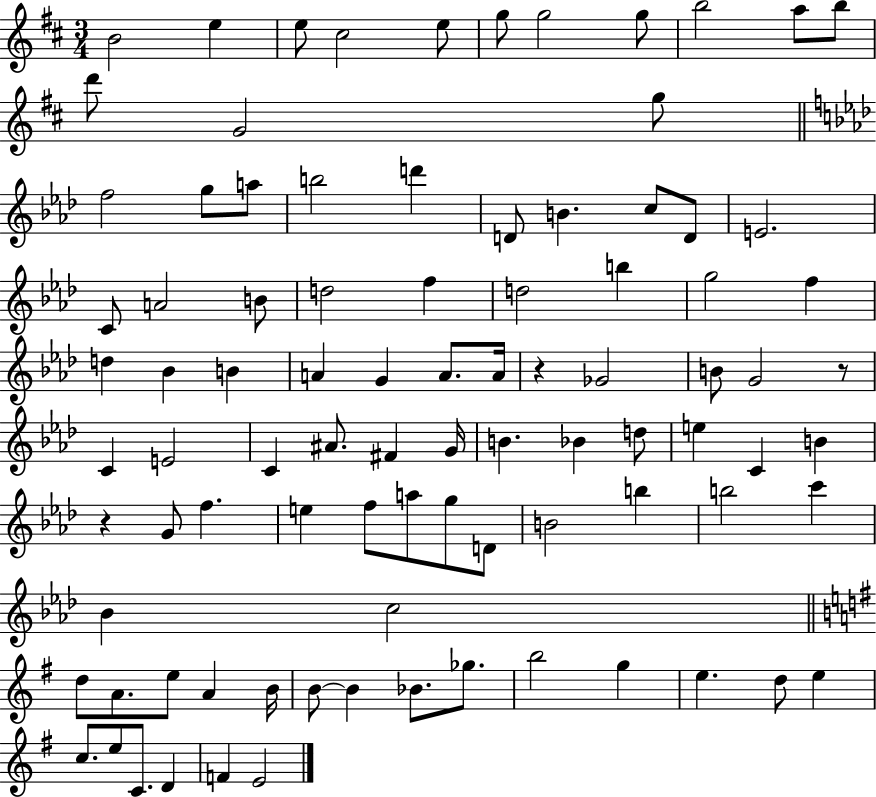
X:1
T:
M:3/4
L:1/8
K:D
B4 e2 | e c4 e | g g4 g | b4 a b |
d' G4 g ||
K:Ab
f4 g =a | =b4 =d'2 | =D =B3 c =D | =E6 |
C =A4 =B | =d4 f2 | =d4 =b2 | g4 f2 |
=d2 B2 =B2 | =A2 G2 =A3/2 =A/2 | z2 _G4 | =B G4 z |
C2 =E4 | C2 ^A3/2 ^F2 G/2 | =B3 _B2 =d | =e2 C2 =B2 |
z2 G f3 | =e2 f =a g =D | =B4 =b2 | =b4 c'2 |
B2 c4 ||
K:G
d A3/2 e A2 B/2 | B- B2 _B3/2 _g3/2 | b4 g2 | e3 d e2 |
c3/2 e C3/2 D2 | =F2 E4 |]